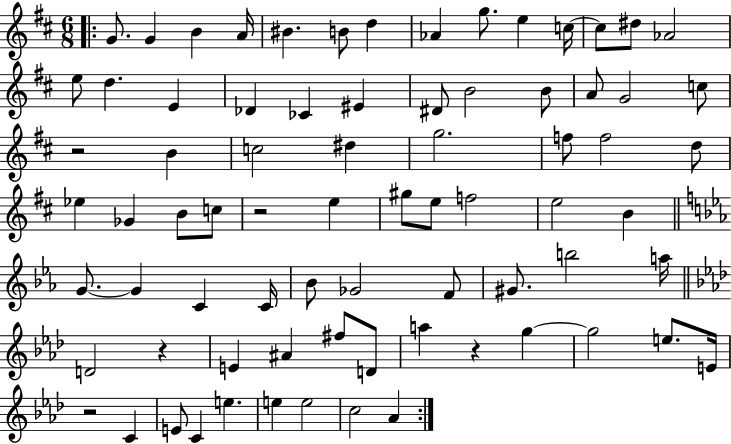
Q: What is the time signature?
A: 6/8